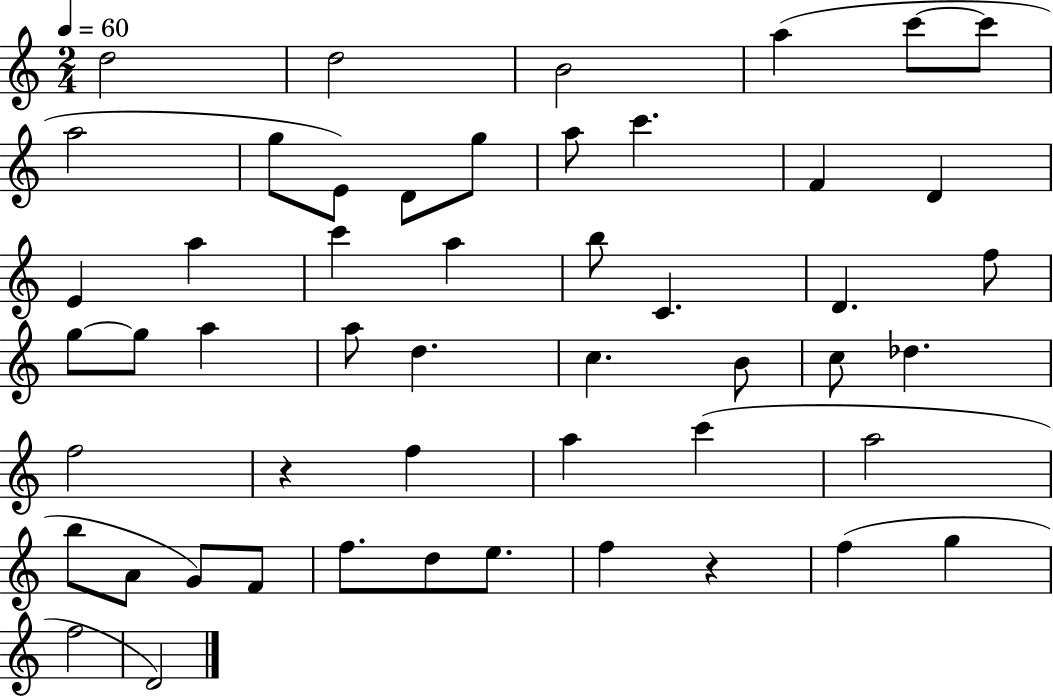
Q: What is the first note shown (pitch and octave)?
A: D5